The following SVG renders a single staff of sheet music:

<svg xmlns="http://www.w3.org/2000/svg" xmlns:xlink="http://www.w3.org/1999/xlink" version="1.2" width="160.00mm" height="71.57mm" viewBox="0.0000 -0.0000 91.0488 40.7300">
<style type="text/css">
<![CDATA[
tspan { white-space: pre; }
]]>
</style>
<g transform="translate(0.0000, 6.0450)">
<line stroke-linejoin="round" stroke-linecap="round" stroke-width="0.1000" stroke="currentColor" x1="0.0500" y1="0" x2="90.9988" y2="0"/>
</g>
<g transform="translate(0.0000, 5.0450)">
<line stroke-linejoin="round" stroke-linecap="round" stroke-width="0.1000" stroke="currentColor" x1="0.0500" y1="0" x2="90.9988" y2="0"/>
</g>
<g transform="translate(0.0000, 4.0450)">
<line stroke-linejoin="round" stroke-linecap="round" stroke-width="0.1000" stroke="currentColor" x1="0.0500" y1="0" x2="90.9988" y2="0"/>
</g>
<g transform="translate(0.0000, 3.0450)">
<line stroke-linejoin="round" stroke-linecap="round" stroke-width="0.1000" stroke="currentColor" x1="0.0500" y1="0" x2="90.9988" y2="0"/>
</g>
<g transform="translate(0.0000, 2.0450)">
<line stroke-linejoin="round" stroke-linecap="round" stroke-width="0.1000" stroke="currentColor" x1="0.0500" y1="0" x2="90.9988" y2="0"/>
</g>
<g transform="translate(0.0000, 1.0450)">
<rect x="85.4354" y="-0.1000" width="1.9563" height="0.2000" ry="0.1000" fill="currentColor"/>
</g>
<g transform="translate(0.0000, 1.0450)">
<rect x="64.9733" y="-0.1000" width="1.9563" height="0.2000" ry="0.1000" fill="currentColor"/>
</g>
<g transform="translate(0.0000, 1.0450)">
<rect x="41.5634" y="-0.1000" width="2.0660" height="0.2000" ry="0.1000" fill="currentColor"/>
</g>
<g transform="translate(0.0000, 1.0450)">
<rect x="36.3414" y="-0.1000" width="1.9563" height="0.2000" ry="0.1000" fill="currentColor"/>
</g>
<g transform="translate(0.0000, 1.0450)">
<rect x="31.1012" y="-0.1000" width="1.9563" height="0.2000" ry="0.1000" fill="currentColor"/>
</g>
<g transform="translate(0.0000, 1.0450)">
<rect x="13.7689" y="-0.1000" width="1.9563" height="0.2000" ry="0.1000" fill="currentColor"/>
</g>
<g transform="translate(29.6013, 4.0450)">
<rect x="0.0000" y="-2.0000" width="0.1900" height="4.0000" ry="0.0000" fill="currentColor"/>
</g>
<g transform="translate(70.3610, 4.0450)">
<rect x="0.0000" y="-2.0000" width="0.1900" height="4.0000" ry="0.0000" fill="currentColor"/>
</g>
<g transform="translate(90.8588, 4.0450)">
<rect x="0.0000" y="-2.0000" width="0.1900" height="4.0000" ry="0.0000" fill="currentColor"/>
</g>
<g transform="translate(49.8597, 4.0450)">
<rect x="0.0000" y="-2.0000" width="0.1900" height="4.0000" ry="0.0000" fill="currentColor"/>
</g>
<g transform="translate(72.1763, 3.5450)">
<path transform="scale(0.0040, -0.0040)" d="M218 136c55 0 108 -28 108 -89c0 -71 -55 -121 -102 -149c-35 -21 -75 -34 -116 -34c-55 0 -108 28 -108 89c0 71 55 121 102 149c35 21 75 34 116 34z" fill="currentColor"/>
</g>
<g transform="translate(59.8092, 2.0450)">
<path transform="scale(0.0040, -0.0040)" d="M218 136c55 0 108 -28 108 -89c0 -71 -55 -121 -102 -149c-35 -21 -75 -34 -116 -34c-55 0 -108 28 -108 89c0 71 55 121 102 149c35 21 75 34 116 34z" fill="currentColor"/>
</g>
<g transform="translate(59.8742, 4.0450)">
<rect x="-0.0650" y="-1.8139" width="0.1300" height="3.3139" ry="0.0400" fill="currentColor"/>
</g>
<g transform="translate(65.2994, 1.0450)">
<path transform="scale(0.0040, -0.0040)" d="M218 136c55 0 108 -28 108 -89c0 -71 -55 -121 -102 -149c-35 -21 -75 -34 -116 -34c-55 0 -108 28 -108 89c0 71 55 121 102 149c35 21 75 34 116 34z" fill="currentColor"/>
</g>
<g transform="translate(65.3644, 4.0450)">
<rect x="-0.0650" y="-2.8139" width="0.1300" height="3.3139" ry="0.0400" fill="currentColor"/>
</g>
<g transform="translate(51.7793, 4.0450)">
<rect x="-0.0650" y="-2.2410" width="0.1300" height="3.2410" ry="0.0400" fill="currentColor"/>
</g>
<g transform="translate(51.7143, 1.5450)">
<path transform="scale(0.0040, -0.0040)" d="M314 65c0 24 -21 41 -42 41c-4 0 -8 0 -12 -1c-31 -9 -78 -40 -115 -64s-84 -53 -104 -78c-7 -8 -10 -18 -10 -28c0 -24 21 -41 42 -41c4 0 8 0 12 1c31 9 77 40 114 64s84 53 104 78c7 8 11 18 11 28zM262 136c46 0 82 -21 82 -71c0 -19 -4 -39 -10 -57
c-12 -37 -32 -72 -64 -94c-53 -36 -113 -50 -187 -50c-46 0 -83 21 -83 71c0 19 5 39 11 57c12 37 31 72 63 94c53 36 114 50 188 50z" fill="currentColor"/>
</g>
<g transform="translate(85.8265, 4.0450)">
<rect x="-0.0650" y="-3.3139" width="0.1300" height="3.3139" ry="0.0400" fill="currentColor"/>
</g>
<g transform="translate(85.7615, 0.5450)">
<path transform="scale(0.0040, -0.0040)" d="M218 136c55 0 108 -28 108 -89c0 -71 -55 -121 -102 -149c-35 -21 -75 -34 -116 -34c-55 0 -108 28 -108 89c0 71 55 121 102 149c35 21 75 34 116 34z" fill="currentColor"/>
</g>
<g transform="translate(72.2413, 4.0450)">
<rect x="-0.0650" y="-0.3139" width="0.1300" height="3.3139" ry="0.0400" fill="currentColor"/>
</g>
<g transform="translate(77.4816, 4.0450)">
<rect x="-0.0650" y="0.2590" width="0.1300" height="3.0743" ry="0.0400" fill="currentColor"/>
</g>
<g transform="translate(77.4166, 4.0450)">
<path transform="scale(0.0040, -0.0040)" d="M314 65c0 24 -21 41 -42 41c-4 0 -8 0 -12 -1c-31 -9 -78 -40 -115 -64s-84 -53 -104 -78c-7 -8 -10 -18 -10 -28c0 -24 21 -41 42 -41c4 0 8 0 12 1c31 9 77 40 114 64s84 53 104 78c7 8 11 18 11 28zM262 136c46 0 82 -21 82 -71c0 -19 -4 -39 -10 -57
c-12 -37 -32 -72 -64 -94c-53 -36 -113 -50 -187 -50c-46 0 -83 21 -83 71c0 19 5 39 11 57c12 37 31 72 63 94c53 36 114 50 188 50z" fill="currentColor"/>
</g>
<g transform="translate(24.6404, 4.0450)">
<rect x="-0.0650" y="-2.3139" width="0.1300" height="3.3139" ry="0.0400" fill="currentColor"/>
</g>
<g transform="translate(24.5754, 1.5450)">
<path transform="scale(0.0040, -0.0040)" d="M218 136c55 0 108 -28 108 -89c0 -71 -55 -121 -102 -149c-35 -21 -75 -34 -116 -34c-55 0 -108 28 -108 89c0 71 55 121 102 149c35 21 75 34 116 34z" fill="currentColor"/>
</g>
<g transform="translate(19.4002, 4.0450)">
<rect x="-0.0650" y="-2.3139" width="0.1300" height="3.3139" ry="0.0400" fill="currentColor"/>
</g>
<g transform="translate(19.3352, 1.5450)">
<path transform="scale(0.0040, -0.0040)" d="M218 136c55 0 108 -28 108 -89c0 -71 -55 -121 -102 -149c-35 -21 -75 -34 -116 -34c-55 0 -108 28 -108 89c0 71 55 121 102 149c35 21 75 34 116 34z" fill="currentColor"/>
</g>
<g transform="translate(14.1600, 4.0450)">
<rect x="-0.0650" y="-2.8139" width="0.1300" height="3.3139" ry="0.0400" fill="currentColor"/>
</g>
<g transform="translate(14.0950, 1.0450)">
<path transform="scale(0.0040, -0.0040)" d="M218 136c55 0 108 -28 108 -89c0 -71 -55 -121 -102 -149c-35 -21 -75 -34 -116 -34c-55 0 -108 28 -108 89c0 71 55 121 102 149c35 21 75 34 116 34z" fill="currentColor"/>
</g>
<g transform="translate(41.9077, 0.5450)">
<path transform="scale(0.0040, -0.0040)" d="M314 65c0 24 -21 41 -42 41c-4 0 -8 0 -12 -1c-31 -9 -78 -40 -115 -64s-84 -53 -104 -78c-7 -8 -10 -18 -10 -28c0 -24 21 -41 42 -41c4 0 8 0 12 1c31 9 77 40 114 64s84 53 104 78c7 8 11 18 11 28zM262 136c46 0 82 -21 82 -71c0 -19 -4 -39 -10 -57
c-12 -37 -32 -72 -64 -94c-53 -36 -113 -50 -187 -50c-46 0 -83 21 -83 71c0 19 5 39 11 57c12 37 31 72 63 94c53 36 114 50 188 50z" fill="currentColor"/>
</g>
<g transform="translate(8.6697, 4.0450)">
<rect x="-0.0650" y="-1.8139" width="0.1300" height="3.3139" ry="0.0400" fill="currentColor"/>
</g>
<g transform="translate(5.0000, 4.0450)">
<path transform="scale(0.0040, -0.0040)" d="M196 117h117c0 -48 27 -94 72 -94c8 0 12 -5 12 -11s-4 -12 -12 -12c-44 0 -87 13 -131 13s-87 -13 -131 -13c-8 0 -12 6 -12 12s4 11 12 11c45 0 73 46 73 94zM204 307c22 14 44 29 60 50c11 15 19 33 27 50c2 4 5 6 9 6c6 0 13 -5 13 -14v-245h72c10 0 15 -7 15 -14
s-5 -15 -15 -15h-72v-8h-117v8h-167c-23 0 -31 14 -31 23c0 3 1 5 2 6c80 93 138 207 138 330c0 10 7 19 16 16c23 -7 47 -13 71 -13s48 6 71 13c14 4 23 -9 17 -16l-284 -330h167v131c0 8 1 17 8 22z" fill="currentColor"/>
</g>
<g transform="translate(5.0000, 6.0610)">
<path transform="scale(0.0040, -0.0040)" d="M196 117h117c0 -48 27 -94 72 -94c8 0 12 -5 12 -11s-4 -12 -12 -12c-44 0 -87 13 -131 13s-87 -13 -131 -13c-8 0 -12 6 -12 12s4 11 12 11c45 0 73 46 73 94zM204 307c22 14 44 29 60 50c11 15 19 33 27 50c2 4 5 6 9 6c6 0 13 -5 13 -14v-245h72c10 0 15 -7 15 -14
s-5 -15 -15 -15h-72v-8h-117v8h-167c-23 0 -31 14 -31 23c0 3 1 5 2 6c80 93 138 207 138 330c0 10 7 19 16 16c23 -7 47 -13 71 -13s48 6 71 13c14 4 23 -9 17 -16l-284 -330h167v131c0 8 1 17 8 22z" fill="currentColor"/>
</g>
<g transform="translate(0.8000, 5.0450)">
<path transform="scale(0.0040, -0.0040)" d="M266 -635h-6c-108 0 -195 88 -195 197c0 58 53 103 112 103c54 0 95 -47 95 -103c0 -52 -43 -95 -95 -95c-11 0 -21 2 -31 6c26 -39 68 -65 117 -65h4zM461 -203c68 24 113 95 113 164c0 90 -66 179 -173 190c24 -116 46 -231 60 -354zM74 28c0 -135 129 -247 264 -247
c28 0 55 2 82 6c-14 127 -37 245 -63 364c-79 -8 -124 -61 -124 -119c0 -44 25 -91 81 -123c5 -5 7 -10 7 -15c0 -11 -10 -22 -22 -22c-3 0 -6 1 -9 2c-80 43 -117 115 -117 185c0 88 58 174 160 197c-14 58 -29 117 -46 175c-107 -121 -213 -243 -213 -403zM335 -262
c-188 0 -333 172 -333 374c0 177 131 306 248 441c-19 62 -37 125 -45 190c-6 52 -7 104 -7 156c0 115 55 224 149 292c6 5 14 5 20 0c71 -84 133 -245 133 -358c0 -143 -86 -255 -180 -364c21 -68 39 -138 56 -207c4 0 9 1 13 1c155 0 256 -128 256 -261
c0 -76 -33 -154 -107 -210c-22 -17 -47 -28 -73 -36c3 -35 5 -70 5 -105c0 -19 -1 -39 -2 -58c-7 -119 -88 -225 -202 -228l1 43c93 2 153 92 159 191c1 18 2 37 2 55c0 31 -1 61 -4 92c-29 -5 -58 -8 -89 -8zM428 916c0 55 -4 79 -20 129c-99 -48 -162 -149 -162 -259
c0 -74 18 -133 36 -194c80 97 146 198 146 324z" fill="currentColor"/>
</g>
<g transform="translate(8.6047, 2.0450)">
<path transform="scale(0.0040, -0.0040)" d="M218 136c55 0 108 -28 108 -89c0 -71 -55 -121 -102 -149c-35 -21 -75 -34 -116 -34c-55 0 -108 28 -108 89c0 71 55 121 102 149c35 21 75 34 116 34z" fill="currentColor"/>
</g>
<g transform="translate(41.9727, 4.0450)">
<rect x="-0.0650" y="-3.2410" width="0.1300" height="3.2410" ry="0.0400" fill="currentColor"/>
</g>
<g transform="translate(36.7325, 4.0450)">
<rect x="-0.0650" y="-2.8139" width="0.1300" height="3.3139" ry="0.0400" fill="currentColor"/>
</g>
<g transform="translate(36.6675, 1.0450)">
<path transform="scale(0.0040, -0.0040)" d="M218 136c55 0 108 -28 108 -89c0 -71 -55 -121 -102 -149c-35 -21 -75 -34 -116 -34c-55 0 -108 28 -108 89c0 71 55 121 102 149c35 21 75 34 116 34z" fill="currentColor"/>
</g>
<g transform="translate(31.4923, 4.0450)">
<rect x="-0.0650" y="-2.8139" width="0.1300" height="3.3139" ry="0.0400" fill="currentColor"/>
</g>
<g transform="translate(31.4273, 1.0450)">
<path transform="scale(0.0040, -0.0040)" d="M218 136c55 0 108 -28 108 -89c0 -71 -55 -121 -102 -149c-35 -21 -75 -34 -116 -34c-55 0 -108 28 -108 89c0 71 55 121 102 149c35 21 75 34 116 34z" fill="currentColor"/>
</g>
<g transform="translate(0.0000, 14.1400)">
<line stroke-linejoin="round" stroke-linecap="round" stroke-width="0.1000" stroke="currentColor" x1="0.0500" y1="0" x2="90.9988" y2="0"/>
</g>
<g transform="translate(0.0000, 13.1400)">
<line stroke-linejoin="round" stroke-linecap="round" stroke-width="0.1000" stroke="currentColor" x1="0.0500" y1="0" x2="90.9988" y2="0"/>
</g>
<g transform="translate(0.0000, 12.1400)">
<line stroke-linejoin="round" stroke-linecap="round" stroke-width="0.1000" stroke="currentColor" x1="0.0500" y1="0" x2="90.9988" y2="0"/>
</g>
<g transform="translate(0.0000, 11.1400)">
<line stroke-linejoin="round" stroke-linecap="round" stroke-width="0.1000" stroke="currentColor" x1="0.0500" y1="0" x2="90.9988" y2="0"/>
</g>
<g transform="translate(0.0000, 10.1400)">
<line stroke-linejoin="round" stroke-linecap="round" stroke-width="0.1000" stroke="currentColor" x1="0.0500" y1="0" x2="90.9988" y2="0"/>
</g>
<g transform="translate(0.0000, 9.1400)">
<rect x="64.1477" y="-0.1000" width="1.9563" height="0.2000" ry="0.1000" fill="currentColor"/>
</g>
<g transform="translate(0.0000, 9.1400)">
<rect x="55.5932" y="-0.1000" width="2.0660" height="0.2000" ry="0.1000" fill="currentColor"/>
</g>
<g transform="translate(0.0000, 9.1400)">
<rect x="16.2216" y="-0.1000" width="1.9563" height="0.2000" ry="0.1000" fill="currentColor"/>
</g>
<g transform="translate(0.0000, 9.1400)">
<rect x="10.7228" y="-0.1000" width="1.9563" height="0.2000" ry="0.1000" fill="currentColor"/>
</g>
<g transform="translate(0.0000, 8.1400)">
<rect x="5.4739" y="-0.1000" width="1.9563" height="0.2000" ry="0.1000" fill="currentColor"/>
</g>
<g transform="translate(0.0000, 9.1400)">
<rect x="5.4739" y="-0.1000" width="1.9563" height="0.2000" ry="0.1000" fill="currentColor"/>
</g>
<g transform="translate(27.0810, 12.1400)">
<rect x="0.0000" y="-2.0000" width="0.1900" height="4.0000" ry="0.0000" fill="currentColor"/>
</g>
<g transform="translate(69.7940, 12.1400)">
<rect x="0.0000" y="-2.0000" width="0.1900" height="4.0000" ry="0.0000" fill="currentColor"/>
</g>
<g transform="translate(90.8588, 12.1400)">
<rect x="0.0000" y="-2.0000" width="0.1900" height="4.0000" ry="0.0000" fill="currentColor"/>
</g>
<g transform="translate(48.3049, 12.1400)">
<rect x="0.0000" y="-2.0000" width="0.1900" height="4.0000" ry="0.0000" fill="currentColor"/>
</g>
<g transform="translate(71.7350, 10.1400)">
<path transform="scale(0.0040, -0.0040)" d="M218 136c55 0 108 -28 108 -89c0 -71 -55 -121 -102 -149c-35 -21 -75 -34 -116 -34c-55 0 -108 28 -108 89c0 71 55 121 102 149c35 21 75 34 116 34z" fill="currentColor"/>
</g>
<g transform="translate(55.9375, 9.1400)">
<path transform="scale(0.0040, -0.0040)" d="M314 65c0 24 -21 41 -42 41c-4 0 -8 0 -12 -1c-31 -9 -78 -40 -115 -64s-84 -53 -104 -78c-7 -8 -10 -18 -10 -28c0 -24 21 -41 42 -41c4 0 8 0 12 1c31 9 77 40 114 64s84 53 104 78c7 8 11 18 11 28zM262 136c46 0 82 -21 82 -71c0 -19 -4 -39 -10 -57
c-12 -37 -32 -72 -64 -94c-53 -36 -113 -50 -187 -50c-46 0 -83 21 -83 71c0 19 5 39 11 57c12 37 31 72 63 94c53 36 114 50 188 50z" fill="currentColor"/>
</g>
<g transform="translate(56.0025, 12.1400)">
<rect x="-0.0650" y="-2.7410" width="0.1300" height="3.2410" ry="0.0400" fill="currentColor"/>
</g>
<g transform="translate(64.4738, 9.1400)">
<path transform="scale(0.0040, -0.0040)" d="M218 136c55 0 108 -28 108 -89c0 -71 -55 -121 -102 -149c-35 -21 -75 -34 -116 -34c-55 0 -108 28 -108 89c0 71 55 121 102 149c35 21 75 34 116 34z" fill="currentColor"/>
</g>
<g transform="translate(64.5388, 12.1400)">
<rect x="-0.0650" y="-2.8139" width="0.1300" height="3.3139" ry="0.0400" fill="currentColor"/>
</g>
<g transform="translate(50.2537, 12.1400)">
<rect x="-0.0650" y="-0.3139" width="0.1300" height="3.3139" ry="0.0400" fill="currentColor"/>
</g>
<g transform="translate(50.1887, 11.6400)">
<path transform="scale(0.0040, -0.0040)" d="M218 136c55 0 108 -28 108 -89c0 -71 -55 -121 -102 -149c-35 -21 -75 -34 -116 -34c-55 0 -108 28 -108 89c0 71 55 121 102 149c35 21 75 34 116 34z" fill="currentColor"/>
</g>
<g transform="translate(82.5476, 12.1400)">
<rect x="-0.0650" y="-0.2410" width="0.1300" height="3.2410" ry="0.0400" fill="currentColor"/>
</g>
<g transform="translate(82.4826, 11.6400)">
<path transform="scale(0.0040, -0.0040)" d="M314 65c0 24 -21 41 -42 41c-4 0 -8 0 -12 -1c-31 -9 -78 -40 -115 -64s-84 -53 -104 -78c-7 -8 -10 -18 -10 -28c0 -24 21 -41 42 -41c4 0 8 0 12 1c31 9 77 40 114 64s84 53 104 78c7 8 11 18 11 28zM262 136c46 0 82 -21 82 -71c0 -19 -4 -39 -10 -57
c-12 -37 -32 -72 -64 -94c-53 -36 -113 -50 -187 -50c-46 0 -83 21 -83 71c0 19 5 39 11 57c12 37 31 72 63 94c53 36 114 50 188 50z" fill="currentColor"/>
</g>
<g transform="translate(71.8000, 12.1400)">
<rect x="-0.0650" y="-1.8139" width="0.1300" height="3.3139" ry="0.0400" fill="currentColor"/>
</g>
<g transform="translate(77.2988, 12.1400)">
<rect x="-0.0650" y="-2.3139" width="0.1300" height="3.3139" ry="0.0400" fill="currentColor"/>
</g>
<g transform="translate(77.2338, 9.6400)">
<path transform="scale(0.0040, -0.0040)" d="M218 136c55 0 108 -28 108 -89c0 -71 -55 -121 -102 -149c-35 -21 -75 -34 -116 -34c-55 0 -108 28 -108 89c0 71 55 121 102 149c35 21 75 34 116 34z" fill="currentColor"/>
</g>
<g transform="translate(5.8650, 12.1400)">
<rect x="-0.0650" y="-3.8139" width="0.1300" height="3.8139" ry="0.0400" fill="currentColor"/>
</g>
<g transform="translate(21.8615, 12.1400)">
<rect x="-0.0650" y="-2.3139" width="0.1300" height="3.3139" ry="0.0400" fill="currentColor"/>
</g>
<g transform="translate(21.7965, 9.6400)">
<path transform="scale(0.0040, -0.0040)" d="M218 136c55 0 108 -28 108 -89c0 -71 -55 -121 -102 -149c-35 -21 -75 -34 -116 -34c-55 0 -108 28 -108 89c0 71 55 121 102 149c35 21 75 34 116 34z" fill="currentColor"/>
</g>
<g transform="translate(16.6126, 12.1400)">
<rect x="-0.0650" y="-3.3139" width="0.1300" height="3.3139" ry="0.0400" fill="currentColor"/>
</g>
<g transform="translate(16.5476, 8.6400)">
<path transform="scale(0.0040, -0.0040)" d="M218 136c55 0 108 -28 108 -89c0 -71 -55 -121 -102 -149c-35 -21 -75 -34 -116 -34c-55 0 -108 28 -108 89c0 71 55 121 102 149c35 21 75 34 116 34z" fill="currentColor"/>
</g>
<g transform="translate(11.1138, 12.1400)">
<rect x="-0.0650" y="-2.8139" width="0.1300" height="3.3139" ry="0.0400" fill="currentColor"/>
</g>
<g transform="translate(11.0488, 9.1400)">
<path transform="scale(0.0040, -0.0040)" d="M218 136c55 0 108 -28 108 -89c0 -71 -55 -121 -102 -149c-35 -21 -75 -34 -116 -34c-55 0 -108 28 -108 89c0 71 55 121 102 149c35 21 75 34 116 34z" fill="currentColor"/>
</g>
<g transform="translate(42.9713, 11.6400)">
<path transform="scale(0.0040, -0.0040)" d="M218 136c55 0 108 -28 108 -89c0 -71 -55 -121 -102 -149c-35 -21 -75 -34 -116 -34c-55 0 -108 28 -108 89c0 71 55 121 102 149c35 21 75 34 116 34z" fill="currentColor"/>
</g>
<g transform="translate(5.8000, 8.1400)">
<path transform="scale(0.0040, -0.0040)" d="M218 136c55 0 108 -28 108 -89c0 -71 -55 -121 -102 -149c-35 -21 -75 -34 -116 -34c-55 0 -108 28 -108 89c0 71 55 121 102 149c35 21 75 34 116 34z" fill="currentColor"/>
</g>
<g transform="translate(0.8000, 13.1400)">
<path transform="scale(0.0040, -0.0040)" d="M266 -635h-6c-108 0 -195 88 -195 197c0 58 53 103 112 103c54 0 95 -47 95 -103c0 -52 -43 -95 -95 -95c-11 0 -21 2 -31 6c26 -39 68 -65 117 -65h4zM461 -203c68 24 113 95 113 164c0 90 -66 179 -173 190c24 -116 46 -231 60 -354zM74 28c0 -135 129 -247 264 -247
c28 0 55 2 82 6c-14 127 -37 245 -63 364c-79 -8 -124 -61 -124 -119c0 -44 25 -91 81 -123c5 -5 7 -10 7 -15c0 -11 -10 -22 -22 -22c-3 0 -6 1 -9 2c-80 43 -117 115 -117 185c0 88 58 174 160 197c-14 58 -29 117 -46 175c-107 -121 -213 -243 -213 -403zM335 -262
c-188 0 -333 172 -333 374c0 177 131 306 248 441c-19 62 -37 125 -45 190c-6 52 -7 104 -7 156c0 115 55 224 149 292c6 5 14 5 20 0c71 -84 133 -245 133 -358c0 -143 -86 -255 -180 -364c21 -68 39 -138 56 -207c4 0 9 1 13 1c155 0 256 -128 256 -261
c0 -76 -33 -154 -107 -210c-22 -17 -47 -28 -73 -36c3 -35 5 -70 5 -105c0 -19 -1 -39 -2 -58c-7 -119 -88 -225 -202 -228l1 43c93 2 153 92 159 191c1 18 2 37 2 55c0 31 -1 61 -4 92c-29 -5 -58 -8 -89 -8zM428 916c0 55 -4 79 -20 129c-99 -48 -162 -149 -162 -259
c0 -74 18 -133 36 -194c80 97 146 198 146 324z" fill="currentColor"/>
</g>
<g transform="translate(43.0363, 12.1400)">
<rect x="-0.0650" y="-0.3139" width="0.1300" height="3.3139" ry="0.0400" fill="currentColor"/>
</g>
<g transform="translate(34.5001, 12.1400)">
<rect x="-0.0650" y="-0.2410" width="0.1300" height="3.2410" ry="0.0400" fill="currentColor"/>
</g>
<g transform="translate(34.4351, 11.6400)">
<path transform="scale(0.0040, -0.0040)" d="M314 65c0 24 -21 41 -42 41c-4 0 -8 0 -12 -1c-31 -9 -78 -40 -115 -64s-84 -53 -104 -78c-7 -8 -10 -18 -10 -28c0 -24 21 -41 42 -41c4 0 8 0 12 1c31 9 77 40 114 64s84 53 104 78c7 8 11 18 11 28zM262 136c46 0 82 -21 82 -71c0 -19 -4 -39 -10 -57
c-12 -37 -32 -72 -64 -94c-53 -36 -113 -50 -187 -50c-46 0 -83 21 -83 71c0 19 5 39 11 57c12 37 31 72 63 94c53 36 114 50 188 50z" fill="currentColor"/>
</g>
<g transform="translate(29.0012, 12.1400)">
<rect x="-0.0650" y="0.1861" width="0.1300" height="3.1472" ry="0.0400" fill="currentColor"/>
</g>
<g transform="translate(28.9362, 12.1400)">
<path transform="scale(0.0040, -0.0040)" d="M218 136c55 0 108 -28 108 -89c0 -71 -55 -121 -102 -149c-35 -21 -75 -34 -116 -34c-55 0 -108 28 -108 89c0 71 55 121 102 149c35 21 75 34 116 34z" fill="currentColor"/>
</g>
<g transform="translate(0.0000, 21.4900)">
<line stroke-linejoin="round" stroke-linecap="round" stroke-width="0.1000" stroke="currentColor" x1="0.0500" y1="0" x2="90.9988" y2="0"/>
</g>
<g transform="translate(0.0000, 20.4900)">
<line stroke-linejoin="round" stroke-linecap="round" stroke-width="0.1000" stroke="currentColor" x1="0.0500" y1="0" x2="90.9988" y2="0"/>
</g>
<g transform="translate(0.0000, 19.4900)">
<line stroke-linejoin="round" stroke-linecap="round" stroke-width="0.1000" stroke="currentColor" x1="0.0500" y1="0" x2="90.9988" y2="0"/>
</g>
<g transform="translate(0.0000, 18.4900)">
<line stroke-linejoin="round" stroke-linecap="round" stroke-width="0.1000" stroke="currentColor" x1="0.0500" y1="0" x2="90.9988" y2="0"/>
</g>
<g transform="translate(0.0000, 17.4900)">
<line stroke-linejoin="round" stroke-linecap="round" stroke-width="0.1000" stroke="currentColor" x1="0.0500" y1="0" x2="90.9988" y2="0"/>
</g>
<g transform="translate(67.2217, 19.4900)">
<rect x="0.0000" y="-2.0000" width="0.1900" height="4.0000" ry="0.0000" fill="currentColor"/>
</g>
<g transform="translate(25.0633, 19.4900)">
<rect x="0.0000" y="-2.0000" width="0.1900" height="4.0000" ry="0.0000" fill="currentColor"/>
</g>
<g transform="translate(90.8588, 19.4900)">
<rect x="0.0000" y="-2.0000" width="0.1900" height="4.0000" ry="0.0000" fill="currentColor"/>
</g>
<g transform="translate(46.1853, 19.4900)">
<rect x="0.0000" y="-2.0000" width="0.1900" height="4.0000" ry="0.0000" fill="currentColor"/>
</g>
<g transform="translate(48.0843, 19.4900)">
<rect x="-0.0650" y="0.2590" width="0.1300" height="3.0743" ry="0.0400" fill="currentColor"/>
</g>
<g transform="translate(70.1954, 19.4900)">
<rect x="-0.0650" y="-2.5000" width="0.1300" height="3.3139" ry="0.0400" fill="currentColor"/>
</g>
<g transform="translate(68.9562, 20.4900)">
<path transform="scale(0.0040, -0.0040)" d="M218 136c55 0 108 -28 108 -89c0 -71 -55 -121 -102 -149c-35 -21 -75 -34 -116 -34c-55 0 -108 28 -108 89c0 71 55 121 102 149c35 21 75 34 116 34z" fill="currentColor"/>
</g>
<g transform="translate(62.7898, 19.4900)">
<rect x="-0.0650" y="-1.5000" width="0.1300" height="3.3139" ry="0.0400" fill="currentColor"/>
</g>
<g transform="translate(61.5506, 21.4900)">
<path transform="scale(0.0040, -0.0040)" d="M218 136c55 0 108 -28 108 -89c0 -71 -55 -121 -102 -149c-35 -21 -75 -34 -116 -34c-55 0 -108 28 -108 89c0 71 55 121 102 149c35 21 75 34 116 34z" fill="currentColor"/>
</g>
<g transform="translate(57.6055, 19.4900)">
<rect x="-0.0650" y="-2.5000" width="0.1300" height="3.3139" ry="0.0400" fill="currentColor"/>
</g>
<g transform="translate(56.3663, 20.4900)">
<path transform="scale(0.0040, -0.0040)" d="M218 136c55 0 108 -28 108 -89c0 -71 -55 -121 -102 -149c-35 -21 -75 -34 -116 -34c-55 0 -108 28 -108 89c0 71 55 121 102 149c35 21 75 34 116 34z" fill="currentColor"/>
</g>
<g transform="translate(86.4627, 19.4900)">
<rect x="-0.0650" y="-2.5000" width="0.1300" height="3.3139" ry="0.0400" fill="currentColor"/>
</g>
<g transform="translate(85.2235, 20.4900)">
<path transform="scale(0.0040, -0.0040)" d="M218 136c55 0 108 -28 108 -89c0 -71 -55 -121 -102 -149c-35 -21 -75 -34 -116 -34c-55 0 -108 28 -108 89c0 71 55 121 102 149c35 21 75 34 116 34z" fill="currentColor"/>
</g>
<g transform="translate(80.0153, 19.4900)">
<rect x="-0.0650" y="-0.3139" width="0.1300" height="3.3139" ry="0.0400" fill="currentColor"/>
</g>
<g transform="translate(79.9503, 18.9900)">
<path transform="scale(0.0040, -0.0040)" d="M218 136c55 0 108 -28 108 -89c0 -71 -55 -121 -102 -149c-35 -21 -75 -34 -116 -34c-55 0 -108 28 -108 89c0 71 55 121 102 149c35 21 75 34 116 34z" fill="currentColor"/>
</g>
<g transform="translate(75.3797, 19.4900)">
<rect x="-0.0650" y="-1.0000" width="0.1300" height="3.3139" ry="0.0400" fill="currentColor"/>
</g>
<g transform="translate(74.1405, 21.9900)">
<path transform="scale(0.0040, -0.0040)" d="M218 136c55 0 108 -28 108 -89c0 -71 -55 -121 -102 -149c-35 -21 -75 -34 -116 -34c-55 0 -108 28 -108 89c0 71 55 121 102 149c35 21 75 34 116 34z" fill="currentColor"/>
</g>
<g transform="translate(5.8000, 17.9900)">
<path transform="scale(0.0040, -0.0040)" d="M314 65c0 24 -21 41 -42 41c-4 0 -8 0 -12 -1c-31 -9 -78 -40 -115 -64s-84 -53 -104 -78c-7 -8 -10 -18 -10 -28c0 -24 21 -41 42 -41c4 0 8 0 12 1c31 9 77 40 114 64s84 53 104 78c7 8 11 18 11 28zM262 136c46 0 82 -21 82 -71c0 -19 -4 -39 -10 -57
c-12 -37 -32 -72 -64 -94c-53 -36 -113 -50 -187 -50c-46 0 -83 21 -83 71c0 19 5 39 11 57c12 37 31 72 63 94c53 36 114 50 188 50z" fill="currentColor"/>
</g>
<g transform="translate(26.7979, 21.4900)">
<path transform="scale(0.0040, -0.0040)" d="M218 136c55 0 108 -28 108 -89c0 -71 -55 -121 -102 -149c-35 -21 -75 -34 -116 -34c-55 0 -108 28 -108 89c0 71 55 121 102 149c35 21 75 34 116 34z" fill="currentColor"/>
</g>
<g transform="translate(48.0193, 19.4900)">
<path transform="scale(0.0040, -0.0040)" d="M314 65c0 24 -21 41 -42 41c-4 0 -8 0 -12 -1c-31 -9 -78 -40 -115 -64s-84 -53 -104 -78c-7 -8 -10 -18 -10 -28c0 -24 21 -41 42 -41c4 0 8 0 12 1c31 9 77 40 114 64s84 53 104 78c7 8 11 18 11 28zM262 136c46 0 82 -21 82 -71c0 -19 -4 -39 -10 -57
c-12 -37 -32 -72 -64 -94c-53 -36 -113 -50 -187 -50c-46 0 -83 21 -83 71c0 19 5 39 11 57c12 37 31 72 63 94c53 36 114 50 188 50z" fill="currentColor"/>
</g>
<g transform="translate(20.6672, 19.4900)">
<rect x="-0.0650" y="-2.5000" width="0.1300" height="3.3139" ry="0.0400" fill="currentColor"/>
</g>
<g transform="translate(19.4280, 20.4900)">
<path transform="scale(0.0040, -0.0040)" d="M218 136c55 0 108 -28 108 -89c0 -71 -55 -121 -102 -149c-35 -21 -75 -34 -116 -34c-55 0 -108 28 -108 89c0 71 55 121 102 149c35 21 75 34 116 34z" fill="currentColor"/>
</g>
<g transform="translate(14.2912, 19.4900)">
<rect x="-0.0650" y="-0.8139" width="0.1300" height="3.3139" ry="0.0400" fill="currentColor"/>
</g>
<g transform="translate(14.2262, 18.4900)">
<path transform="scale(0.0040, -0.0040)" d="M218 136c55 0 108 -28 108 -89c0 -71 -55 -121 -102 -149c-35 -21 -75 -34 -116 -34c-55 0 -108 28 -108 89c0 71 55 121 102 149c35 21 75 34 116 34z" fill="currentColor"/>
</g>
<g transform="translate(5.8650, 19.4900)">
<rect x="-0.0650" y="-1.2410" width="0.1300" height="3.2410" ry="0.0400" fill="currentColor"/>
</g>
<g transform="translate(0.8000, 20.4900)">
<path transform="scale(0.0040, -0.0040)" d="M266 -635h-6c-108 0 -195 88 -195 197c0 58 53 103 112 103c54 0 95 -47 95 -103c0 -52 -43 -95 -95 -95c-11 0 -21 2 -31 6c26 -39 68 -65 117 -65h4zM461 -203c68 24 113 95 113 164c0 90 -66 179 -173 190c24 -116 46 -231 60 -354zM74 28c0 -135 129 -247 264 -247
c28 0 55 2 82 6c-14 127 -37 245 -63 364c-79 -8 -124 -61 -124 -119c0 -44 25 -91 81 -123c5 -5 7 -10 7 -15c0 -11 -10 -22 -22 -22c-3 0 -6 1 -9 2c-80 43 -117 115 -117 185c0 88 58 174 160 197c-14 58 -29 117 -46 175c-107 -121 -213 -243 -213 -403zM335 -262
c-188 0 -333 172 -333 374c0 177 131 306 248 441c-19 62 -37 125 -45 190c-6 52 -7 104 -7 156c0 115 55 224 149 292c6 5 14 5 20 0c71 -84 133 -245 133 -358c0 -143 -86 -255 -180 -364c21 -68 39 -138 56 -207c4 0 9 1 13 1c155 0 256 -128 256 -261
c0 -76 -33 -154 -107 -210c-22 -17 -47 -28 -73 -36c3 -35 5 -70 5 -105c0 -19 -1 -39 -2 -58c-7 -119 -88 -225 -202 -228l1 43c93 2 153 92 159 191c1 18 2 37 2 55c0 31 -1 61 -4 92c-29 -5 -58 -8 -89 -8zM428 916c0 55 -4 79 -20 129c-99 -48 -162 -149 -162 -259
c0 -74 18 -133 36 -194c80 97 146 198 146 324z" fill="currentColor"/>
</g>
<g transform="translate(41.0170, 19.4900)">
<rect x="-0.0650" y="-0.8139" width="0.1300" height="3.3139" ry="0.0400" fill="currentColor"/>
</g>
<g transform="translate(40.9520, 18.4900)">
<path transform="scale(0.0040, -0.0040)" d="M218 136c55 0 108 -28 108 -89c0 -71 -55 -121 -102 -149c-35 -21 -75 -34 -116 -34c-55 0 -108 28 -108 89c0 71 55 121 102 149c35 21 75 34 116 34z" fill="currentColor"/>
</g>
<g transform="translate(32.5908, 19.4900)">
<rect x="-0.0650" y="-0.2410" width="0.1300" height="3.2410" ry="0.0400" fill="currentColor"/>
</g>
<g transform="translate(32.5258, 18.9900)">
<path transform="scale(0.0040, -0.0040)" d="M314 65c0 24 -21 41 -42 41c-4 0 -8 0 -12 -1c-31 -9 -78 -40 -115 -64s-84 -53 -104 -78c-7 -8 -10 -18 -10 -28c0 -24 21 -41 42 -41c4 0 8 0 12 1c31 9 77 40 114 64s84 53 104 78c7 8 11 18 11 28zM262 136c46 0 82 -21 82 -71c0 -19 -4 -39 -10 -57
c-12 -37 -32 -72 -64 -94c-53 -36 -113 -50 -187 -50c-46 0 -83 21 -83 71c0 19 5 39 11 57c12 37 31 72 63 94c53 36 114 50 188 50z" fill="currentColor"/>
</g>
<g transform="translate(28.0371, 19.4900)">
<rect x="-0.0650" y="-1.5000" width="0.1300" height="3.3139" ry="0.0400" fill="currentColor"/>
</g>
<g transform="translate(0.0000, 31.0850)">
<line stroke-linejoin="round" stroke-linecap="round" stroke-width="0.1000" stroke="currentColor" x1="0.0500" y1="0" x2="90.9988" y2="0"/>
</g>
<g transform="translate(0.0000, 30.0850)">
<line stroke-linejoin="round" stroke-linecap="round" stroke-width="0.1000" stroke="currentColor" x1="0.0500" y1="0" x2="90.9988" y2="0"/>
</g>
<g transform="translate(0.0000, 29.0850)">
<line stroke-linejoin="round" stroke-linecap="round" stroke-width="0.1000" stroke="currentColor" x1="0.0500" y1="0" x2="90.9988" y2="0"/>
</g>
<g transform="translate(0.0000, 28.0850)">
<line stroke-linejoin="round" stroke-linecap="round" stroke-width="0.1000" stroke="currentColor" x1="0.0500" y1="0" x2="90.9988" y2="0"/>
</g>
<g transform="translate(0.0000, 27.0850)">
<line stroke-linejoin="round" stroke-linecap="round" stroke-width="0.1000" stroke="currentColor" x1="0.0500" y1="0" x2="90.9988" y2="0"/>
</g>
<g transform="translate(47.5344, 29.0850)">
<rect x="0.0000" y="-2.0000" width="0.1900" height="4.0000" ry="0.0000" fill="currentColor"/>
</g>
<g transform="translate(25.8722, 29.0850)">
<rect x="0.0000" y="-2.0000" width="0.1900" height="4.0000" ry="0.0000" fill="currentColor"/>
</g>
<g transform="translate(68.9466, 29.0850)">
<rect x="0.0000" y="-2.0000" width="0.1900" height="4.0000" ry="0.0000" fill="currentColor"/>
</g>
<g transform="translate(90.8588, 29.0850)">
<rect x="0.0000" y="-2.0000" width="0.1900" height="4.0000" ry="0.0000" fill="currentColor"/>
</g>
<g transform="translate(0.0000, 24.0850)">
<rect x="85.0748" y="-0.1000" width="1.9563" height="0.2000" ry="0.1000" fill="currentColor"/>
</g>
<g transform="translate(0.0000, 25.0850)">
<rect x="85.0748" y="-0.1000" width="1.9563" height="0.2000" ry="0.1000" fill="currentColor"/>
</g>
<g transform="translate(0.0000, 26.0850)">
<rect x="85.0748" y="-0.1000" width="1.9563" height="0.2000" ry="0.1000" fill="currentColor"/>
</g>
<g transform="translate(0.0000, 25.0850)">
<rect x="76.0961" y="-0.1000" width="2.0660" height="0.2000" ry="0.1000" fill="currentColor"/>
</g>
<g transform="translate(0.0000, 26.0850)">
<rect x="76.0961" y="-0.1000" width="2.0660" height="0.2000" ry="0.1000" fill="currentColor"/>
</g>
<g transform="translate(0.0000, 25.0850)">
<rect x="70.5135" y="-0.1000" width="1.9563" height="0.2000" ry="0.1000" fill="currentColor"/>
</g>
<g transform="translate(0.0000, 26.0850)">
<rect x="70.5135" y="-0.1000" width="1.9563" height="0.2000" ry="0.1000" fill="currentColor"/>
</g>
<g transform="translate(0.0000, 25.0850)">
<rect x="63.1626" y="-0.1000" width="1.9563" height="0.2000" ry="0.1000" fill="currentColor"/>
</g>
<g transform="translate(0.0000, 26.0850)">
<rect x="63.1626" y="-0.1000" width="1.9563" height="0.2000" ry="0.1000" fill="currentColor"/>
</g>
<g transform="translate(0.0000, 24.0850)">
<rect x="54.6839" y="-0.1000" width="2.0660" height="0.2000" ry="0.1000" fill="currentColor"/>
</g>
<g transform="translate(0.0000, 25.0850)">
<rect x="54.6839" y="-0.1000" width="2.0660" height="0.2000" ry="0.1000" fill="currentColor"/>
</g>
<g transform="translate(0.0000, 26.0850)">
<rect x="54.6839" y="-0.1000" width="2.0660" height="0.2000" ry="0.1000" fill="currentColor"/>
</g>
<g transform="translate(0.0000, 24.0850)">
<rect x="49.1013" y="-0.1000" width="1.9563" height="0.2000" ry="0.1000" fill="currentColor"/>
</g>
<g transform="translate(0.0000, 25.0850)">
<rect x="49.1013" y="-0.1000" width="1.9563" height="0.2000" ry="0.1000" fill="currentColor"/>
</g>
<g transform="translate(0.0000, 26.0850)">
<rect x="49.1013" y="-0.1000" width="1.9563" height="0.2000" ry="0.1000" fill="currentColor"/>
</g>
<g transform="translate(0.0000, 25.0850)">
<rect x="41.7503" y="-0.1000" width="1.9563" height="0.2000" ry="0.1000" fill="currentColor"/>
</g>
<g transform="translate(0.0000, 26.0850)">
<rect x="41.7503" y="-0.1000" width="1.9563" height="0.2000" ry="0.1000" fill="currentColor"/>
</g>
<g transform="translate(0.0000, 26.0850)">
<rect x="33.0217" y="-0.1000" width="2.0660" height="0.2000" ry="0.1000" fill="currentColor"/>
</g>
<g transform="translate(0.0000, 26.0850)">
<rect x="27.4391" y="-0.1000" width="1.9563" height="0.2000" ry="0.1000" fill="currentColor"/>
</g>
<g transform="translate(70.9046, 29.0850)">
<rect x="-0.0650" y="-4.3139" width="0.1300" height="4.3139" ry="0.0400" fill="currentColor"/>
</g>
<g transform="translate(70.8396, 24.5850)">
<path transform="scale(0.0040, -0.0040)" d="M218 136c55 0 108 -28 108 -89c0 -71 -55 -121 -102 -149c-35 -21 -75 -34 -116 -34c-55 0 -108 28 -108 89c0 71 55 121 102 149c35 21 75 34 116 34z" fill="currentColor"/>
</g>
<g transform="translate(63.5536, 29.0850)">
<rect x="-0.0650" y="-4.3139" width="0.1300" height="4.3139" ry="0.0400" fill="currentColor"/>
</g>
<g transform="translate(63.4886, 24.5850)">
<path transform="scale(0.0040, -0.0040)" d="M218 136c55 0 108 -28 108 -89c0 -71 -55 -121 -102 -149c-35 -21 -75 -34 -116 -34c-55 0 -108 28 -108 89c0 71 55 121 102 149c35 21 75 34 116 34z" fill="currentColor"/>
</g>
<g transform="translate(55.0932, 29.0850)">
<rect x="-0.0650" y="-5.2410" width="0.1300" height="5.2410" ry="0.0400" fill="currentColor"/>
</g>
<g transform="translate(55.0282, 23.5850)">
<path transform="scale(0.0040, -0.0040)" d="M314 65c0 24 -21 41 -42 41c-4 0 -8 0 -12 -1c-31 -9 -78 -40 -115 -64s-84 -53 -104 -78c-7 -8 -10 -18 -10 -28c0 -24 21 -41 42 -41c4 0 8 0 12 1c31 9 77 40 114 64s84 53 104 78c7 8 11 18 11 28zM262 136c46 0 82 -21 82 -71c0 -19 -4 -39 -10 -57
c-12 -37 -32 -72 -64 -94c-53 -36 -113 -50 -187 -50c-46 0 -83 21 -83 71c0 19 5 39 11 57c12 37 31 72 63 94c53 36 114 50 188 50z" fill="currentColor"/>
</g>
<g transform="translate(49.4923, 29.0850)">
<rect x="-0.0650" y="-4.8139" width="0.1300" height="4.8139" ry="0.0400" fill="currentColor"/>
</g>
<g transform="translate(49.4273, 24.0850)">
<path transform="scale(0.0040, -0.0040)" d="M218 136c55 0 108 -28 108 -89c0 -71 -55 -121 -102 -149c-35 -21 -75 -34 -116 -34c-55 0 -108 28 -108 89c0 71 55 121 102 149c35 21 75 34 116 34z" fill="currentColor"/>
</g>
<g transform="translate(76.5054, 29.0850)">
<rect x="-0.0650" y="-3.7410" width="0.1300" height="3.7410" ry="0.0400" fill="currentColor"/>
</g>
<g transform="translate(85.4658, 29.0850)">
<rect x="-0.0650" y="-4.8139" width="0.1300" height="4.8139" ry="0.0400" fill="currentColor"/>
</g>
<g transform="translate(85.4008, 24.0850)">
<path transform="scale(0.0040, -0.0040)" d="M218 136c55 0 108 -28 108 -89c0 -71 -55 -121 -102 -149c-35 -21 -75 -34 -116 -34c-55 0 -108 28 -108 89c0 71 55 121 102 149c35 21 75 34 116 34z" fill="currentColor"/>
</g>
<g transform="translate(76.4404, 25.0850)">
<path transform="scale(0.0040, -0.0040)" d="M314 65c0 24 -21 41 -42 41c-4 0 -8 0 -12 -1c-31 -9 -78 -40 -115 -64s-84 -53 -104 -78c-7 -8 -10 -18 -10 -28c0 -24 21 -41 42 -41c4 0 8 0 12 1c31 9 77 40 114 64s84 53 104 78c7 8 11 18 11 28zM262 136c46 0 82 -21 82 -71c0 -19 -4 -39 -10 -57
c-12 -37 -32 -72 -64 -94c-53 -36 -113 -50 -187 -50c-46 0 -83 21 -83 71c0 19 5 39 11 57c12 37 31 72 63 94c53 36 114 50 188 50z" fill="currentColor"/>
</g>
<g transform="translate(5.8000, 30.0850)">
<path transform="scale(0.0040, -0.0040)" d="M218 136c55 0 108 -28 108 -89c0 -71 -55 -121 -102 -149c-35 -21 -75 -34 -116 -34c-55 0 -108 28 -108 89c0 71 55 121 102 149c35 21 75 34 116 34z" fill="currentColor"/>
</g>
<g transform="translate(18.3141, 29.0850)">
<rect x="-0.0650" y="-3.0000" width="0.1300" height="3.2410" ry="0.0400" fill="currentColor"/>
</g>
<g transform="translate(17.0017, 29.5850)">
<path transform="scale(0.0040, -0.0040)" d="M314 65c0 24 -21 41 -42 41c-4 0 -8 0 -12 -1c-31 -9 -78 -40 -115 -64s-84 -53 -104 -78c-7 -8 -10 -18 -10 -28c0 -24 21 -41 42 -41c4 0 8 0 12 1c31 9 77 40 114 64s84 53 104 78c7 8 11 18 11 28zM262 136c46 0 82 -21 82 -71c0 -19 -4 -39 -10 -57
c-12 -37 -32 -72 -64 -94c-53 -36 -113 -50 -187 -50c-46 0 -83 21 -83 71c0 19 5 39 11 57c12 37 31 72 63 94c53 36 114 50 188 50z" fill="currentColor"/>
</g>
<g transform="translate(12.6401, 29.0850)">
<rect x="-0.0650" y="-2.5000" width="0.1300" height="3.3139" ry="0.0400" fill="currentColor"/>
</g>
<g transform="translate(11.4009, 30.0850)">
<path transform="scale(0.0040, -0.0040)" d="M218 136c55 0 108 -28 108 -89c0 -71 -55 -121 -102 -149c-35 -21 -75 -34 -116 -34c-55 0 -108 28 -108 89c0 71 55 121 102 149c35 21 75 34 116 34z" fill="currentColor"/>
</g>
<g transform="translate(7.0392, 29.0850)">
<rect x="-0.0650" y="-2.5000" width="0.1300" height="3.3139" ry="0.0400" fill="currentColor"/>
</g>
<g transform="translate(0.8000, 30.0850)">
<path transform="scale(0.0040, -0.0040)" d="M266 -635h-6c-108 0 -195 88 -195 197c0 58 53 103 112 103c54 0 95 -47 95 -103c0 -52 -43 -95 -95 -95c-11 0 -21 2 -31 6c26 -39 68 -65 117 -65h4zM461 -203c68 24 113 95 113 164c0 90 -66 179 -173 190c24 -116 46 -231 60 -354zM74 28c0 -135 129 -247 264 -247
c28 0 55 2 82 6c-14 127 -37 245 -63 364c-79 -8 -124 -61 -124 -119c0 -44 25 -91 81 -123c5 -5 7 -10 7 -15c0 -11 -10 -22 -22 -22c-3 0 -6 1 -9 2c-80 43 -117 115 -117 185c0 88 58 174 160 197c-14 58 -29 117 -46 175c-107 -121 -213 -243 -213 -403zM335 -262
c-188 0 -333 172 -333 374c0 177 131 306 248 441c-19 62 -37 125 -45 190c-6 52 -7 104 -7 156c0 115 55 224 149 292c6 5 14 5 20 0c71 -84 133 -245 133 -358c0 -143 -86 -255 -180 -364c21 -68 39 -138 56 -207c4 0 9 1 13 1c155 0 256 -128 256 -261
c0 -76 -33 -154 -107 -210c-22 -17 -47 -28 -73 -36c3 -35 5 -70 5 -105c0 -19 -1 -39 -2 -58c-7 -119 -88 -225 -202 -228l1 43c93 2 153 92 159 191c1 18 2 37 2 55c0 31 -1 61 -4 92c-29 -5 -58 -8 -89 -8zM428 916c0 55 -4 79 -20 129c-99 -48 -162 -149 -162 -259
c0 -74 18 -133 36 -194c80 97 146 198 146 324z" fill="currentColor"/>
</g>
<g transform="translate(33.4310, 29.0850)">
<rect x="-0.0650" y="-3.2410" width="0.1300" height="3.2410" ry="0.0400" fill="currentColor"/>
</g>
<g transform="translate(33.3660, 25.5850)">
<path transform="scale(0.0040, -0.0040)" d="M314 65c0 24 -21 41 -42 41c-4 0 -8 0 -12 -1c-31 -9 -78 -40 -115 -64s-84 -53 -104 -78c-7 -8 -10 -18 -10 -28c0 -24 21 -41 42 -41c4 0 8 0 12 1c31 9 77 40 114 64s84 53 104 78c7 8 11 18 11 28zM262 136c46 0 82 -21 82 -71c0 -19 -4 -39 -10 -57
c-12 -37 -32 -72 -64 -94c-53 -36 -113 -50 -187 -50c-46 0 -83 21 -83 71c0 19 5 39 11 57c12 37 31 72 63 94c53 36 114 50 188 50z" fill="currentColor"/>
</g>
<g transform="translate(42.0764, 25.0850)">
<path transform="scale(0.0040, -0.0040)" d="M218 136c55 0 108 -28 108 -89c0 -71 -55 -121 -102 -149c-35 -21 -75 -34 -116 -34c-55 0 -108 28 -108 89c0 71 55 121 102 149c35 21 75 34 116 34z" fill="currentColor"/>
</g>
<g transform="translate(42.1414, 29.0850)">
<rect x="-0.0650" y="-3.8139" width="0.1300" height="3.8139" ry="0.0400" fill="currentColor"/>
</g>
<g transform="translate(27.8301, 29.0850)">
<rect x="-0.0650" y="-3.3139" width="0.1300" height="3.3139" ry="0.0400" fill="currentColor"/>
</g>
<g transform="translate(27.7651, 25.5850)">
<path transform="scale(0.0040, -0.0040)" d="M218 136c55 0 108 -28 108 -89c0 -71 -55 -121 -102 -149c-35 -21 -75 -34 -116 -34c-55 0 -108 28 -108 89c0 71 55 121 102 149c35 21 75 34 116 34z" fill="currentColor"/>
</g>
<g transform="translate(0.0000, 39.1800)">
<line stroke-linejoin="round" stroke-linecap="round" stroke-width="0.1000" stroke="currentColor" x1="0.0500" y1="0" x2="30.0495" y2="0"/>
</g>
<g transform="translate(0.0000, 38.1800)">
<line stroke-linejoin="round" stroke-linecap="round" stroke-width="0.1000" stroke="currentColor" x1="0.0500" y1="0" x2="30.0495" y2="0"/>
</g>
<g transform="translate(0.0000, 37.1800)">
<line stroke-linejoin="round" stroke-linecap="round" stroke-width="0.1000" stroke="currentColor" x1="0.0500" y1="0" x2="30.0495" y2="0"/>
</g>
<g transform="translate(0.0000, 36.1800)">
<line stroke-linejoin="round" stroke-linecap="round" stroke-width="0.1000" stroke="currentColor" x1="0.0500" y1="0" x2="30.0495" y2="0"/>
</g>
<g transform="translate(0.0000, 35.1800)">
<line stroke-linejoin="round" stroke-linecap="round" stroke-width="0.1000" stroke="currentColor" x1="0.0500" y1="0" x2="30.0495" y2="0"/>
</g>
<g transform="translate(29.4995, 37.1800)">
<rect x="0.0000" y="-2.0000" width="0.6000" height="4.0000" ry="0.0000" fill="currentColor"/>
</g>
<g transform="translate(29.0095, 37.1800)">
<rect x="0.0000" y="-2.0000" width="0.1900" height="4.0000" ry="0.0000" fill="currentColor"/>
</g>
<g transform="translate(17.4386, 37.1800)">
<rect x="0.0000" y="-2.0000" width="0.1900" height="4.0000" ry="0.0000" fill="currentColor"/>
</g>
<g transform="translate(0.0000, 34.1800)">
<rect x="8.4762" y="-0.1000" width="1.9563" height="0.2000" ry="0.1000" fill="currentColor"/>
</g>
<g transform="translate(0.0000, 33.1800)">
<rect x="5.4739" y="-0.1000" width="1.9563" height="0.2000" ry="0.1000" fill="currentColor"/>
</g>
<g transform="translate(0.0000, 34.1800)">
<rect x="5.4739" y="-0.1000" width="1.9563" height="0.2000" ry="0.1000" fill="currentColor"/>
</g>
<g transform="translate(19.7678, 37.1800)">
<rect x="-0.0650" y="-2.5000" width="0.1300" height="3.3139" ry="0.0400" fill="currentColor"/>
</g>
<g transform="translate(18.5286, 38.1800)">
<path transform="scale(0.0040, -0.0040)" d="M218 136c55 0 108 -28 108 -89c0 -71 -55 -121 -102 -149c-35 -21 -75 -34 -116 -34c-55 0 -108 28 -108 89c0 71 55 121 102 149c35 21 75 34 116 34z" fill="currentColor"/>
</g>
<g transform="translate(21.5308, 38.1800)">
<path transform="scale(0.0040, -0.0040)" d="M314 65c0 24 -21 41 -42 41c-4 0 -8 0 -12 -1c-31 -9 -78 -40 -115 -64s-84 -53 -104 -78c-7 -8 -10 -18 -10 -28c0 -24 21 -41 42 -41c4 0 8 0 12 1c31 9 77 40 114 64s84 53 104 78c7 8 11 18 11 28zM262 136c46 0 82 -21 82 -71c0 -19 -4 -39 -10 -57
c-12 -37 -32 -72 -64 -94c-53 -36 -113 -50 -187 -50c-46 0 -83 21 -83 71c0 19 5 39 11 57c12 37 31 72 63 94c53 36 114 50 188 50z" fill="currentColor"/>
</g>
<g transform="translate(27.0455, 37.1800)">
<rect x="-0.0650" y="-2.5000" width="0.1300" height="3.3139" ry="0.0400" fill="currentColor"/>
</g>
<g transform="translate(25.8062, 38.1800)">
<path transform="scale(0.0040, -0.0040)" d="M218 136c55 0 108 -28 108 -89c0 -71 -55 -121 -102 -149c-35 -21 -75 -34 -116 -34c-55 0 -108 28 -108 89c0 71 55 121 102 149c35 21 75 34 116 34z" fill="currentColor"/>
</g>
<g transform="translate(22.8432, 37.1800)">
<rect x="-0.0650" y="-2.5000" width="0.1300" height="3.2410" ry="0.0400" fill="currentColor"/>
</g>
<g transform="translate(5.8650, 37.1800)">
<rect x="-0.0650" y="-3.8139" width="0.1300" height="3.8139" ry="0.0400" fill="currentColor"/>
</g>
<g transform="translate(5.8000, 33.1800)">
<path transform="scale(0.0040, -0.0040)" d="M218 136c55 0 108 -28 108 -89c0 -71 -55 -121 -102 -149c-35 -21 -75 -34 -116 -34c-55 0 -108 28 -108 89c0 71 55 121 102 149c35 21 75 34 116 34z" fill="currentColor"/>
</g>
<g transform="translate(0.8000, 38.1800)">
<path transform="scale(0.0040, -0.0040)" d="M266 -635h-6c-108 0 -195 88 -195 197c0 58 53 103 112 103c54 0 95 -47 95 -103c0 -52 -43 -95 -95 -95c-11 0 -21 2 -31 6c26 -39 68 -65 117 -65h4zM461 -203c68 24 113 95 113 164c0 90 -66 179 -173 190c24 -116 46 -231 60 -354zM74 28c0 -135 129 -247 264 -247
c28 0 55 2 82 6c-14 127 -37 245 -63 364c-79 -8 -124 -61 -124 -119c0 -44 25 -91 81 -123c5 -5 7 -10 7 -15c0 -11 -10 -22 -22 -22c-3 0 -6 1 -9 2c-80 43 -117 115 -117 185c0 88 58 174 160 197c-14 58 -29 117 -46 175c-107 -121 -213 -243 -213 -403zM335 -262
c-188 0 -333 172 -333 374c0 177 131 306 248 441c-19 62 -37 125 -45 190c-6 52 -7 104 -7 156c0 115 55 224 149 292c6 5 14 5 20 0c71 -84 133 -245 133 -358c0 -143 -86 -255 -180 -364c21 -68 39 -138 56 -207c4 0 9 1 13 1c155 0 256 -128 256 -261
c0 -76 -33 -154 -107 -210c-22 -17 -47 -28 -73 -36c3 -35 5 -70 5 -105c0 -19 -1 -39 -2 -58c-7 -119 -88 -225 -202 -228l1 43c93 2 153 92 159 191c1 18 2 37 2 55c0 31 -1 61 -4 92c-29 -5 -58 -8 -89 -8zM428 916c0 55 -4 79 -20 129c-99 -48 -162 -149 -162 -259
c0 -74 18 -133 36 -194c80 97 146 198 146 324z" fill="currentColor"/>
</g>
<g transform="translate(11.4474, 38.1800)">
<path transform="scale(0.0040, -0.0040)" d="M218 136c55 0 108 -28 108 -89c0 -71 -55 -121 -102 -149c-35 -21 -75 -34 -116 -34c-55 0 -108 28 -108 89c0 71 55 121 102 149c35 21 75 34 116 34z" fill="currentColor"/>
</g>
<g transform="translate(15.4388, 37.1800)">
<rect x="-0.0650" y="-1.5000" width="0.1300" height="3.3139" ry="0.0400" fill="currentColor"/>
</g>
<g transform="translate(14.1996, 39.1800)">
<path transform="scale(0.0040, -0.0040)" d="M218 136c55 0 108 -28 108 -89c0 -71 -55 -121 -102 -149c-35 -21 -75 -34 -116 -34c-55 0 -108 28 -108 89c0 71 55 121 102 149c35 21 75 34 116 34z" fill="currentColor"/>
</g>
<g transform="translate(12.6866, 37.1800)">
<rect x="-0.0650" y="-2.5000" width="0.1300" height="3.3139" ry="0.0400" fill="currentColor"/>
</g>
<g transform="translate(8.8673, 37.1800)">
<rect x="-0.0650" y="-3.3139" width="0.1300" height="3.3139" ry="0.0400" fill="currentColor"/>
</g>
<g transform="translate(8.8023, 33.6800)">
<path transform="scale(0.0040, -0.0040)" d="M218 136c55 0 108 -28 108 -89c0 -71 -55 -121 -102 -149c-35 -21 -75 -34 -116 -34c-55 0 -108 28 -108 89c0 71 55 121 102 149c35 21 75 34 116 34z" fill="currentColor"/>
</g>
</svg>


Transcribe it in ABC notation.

X:1
T:
M:4/4
L:1/8
K:C
f2 a2 g2 g2 | a2 a2 b4 | g4 f2 a2 | c2 B4 b2 |
c'2 a2 b2 g2 | B2 c4 c2 | c2 a4 a2 | f2 g2 c4 |
e4 d2 G2 | E2 c4 d2 | B4 G2 E2 | G2 D2 c2 G2 |
G2 G2 A4 | b2 b4 c'2 | e'2 f'4 d'2 | d'2 c'4 e'2 |
c'2 b2 G2 E2 | G2 G4 G2 |]